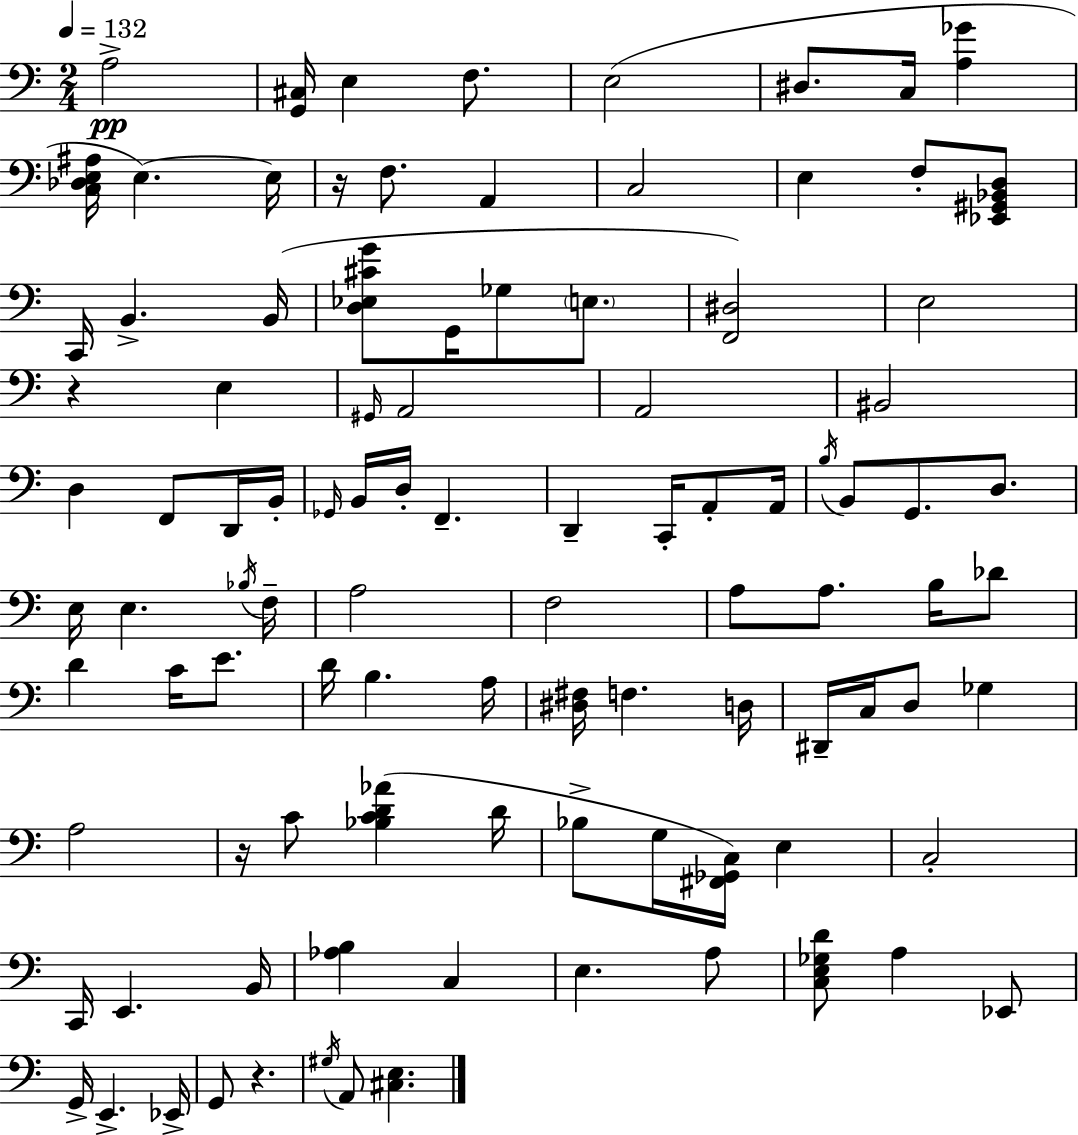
X:1
T:
M:2/4
L:1/8
Q:1/4=132
K:Am clef=bass
!pp!!accent!A,4 | [G,,^C,]/2 E,2 F,3/2 | (E,4 | ^D,3/2 C,/2 [A,_G]2 |
[C,_D,E,^A,]/2 E,3-) E,/2 | z/2 F,3/2 A,,2 | C,4 | E,2 .F, [_E,,^G,,_B,,D,] |
C,,/2 !accent!B,,3 (B,,/2 | [D,_E,^CG] G,,/2 _G, =E,3/2 | [F,,^D,]4) | E,4 |
z2 E,2 | {^G,,/2} A,,4 | A,,4 | ^B,,4 |
D,2 F,, D,,/2 .B,,/2 | {_G,,/2} B,,/2 .D,/2 !tenuto!F,,3 | !tenuto!D,,2 .C,,/2 .A,, A,,/2 | {/B,/2} B,, G,,3/2 D,3/2 |
E,/2 E,3 {/_B,/2} !tenuto!F,/2 | A,4 | F,4 | A, A,3/2 B,/2 _D |
D2 C/2 E3/2 | D/2 B,3 A,/2 | [^D,^F,]/2 =F,3 =D,/2 | !tenuto!^D,,/2 C,/2 =D, _G,2 |
A,4 | z/2 C ([_B,CD_A]2 D/2 | !accent!_B, G,/2 [^F,,_G,,C,]/2) E,2 | .C,4 |
C,,/2 E,,3 B,,/2 | [_A,B,]2 C,2 | E,3 A, | [C,E,_G,D] A,2 _E,, |
!accent!G,,/2 !accent!E,,3 !accent!_E,,/2 | G,, z3 | {/^G,/2} A,, [^C,E,]3 |]